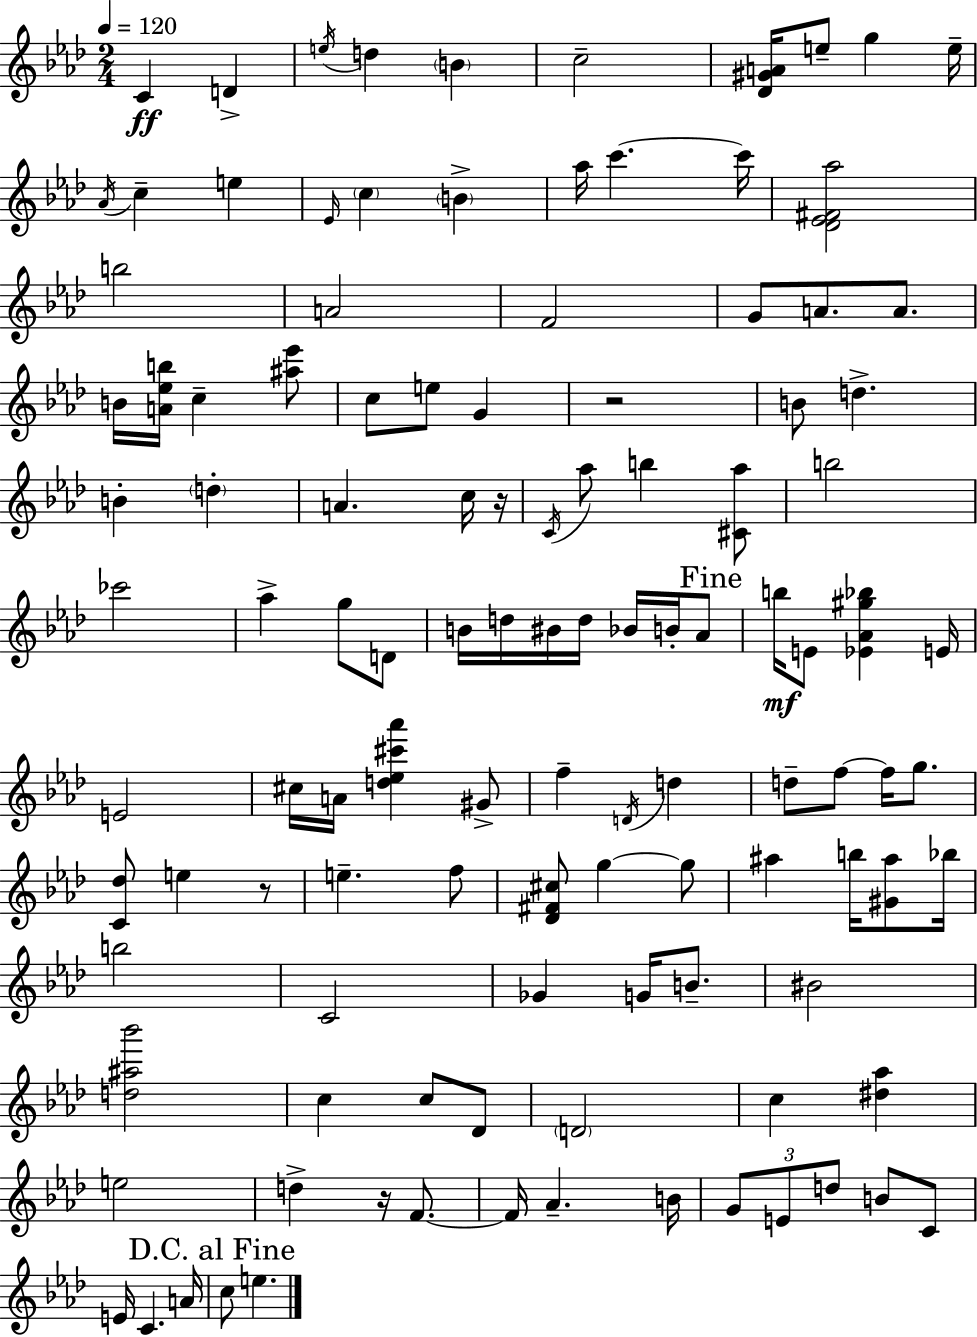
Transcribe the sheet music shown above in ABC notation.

X:1
T:
M:2/4
L:1/8
Q:1/4=120
K:Fm
!ff!C2 !accent!=D2 | {/=e/2} =d2 =B2 | !tenuto!c4 | [D^G=A]/2 !tenuto!=e =g2 !tenuto!=e/2 |
{/A/2} !tenuto!c2 =e2 | {E/2} c2 !accent!=B2 | a/2 c'3- c'/2 | [DE^Fa]4 |
=b4 | =A4 | F4 | G =A3/2 =A3/2 |
=B/2 [=Ae=b]/2 !tenuto!c2 [^ae'] | c =e G2 | z4 | =B !accent!=d3 |
.=B2 .=d2 | =A3 c/2 z/2 | {/C/2} a =b2 [^Ca] | =b4 |
_c'4 | !accent!a2 g =D | =B/2 =d/2 ^B/2 =d/2 _B/2 .=B/2 A "^Fine"| !mf!=b/2 =E [_EA^g_b]2 =E/2 |
=E4 | ^c/2 =A/2 [=de^c'_a']2 !accent!^G | !tenuto!f2 {/=D/2} =d2 | !tenuto!=d f- f/2 g3/2 |
[Cd] =e2 z | !tenuto!=e3 f | [D^F^c] g2- g | ^a2 =b/2 [^G^a] _b/2 |
=b4 | C4 | _G2 =G/2 !tenuto!=B3/2 | ^B4 |
[=d^ab']4 | c2 c D | =D4 | c2 [^da]2 |
=e4 | !accent!=d2 z/2 F3/2- | F/2 !tenuto!A3 =B/2 | (3G =E =d =B C |
=E/2 C3 =A/2 | c =e3 "^D.C. al Fine"|]